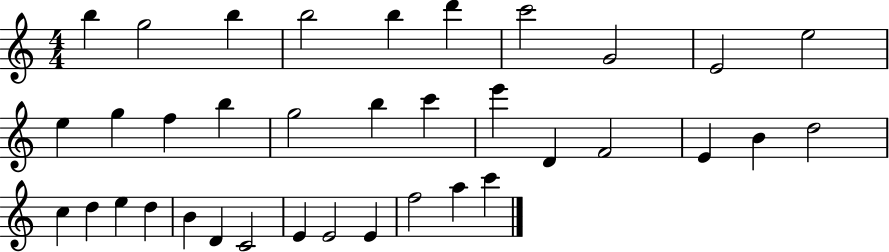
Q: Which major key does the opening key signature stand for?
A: C major